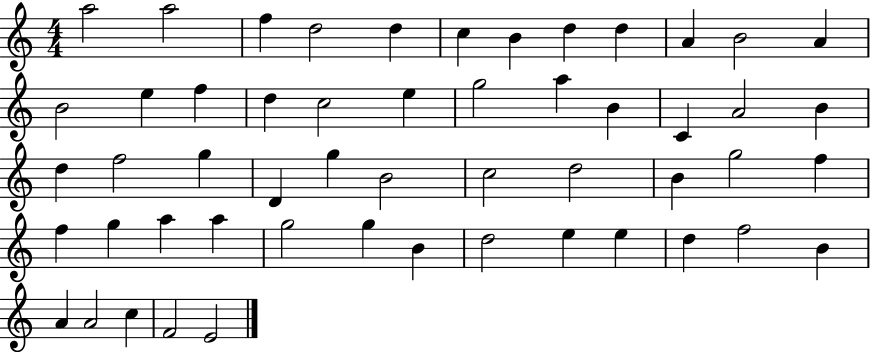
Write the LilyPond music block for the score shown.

{
  \clef treble
  \numericTimeSignature
  \time 4/4
  \key c \major
  a''2 a''2 | f''4 d''2 d''4 | c''4 b'4 d''4 d''4 | a'4 b'2 a'4 | \break b'2 e''4 f''4 | d''4 c''2 e''4 | g''2 a''4 b'4 | c'4 a'2 b'4 | \break d''4 f''2 g''4 | d'4 g''4 b'2 | c''2 d''2 | b'4 g''2 f''4 | \break f''4 g''4 a''4 a''4 | g''2 g''4 b'4 | d''2 e''4 e''4 | d''4 f''2 b'4 | \break a'4 a'2 c''4 | f'2 e'2 | \bar "|."
}